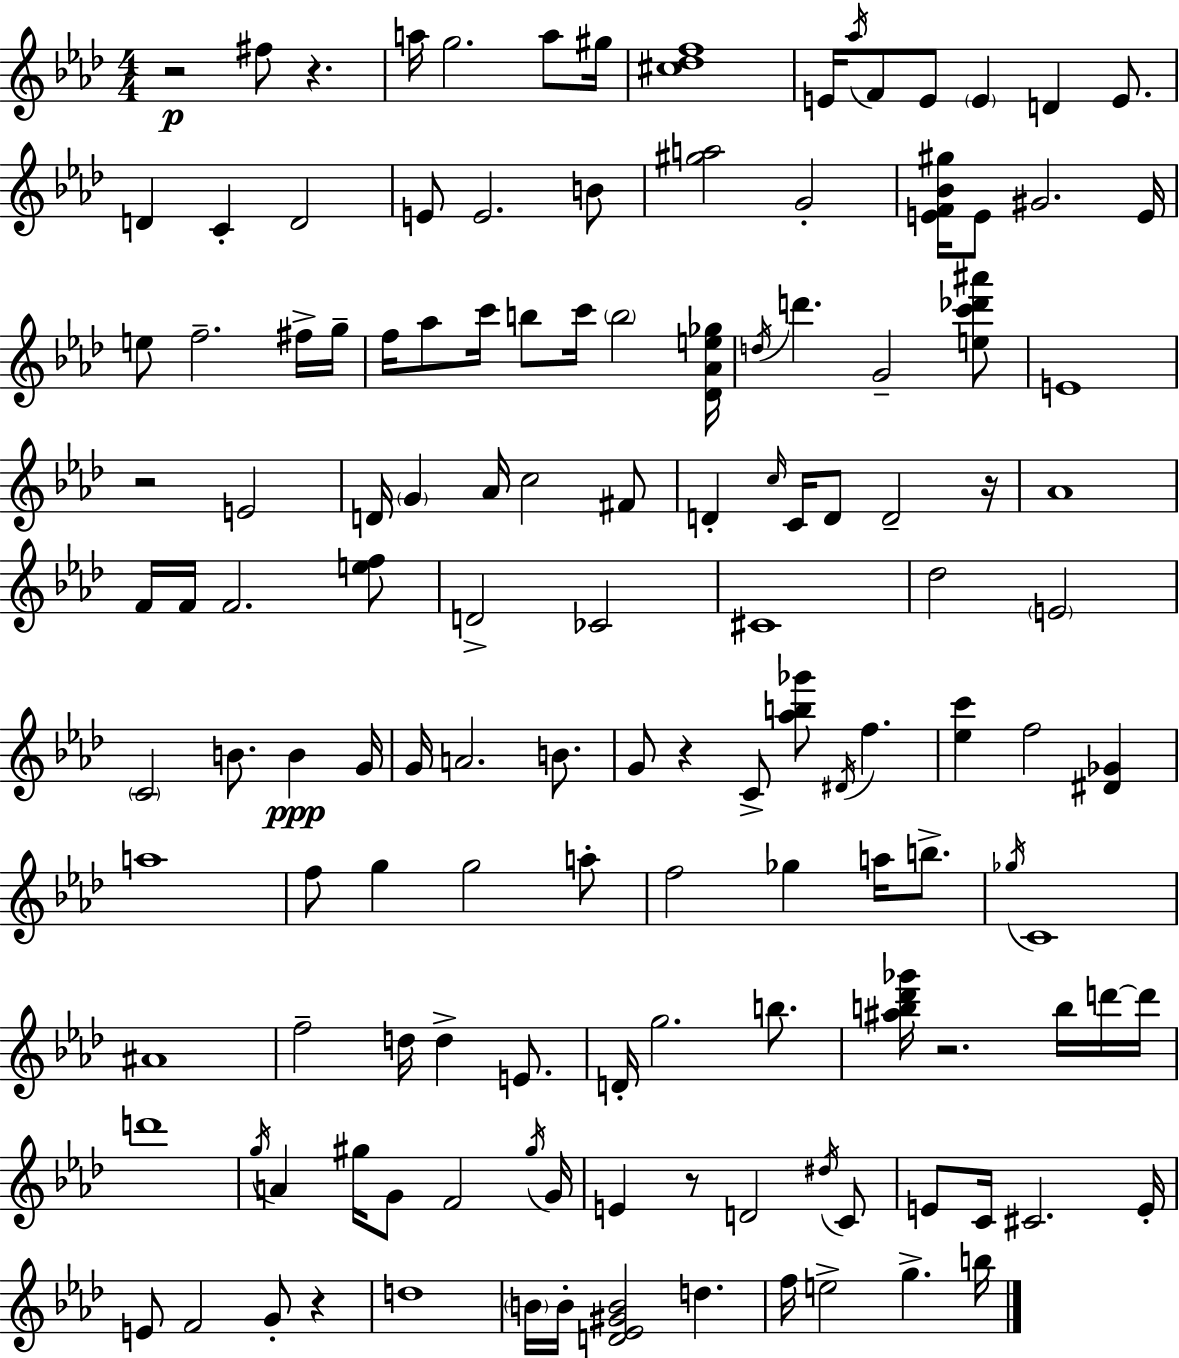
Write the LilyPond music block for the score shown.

{
  \clef treble
  \numericTimeSignature
  \time 4/4
  \key aes \major
  r2\p fis''8 r4. | a''16 g''2. a''8 gis''16 | <cis'' des'' f''>1 | e'16 \acciaccatura { aes''16 } f'8 e'8 \parenthesize e'4 d'4 e'8. | \break d'4 c'4-. d'2 | e'8 e'2. b'8 | <gis'' a''>2 g'2-. | <e' f' bes' gis''>16 e'8 gis'2. e'16 | \break e''8 f''2.-- fis''16-> g''16-- | f''16 aes''8 c'''16 b''8 c'''16 \parenthesize b''2 <des' aes' e'' ges''>16 | \acciaccatura { d''16 } d'''4. g'2-- <e'' c''' des''' ais'''>8 | e'1 | \break r2 e'2 | d'16 \parenthesize g'4 aes'16 c''2 fis'8 | d'4-. \grace { c''16 } c'16 d'8 d'2-- r16 | aes'1 | \break f'16 f'16 f'2. <e'' f''>8 | d'2-> ces'2 | cis'1 | des''2 \parenthesize e'2 | \break \parenthesize c'2 b'8. b'4\ppp g'16 | g'16 a'2. b'8. | g'8 r4 c'8-> <aes'' b'' ges'''>8 \acciaccatura { dis'16 } f''4. | <ees'' c'''>4 f''2 <dis' ges'>4 | \break a''1 | f''8 g''4 g''2 a''8-. | f''2 ges''4 a''16 b''8.-> | \acciaccatura { ges''16 } c'1 | \break ais'1 | f''2-- d''16 d''4-> e'8. | d'16-. g''2. b''8. | <ais'' b'' des''' ges'''>16 r2. b''16 d'''16~ d'''16 | \break d'''1 | \acciaccatura { g''16 } a'4 gis''16 g'8 f'2 \acciaccatura { gis''16 } g'16 | e'4 r8 d'2 \acciaccatura { dis''16 } c'8 | e'8 c'16 cis'2. e'16-. | \break e'8 f'2 g'8-. r4 | d''1 | \parenthesize b'16 b'16-. <d' ees' gis' b'>2 d''4. | f''16 e''2-> g''4.-> b''16 | \break \bar "|."
}